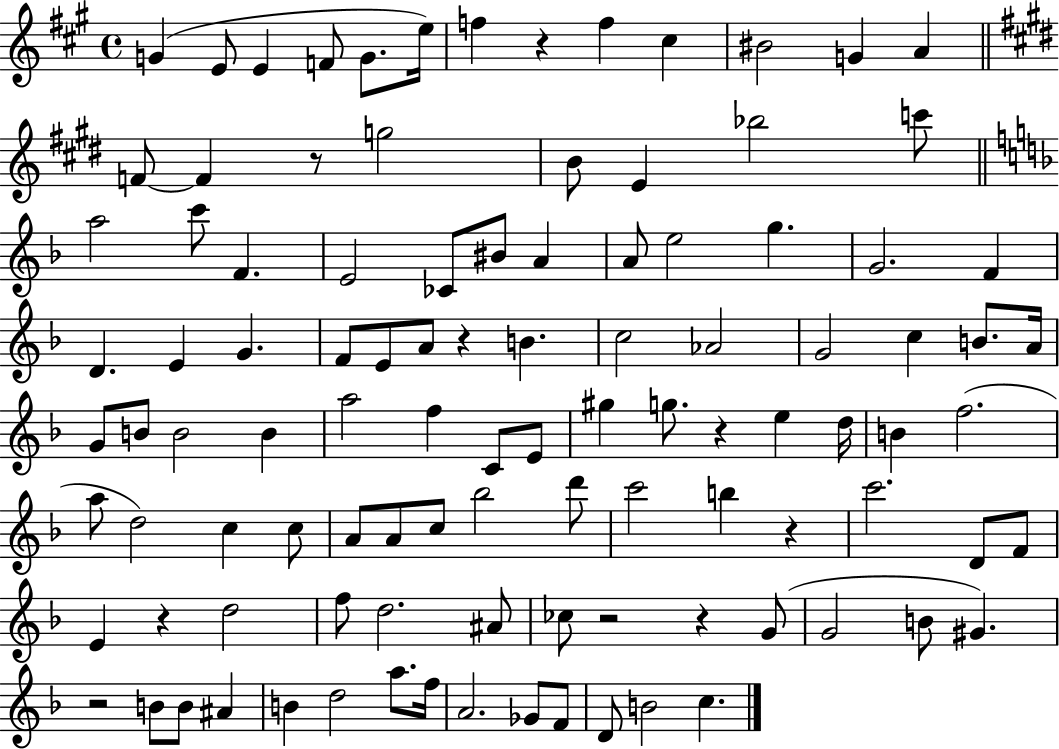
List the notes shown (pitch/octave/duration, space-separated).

G4/q E4/e E4/q F4/e G4/e. E5/s F5/q R/q F5/q C#5/q B#4/h G4/q A4/q F4/e F4/q R/e G5/h B4/e E4/q Bb5/h C6/e A5/h C6/e F4/q. E4/h Cb4/e B#4/e A4/q A4/e E5/h G5/q. G4/h. F4/q D4/q. E4/q G4/q. F4/e E4/e A4/e R/q B4/q. C5/h Ab4/h G4/h C5/q B4/e. A4/s G4/e B4/e B4/h B4/q A5/h F5/q C4/e E4/e G#5/q G5/e. R/q E5/q D5/s B4/q F5/h. A5/e D5/h C5/q C5/e A4/e A4/e C5/e Bb5/h D6/e C6/h B5/q R/q C6/h. D4/e F4/e E4/q R/q D5/h F5/e D5/h. A#4/e Cb5/e R/h R/q G4/e G4/h B4/e G#4/q. R/h B4/e B4/e A#4/q B4/q D5/h A5/e. F5/s A4/h. Gb4/e F4/e D4/e B4/h C5/q.